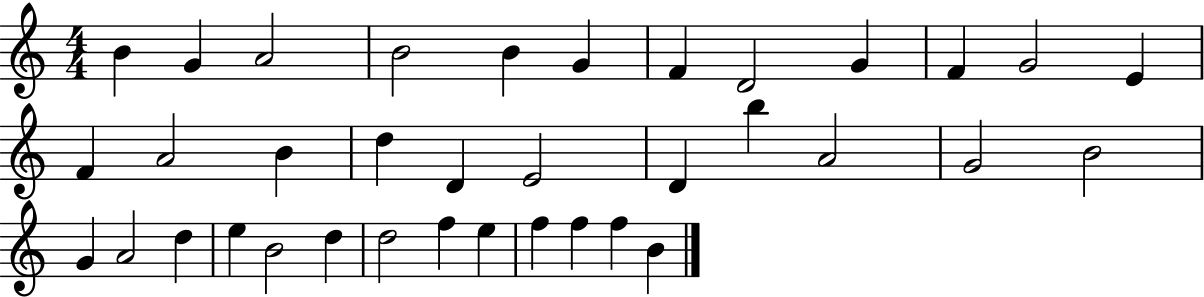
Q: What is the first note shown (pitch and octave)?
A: B4